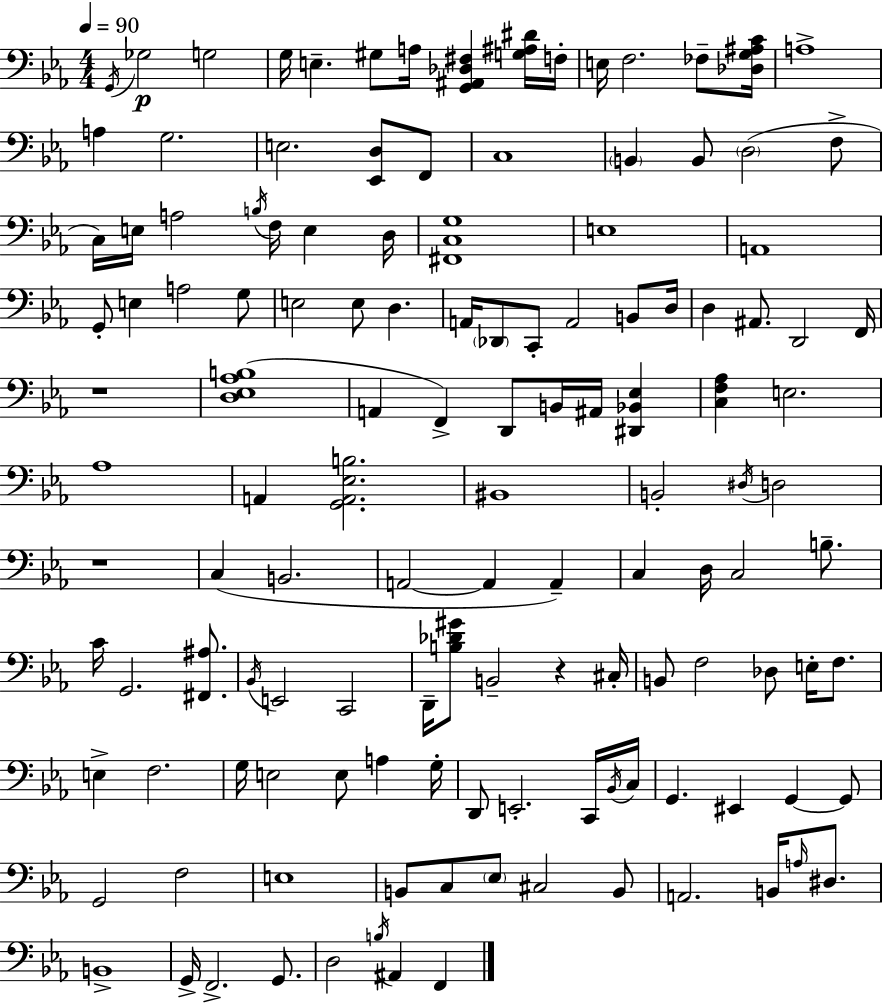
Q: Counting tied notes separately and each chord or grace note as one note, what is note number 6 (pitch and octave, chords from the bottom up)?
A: G#3